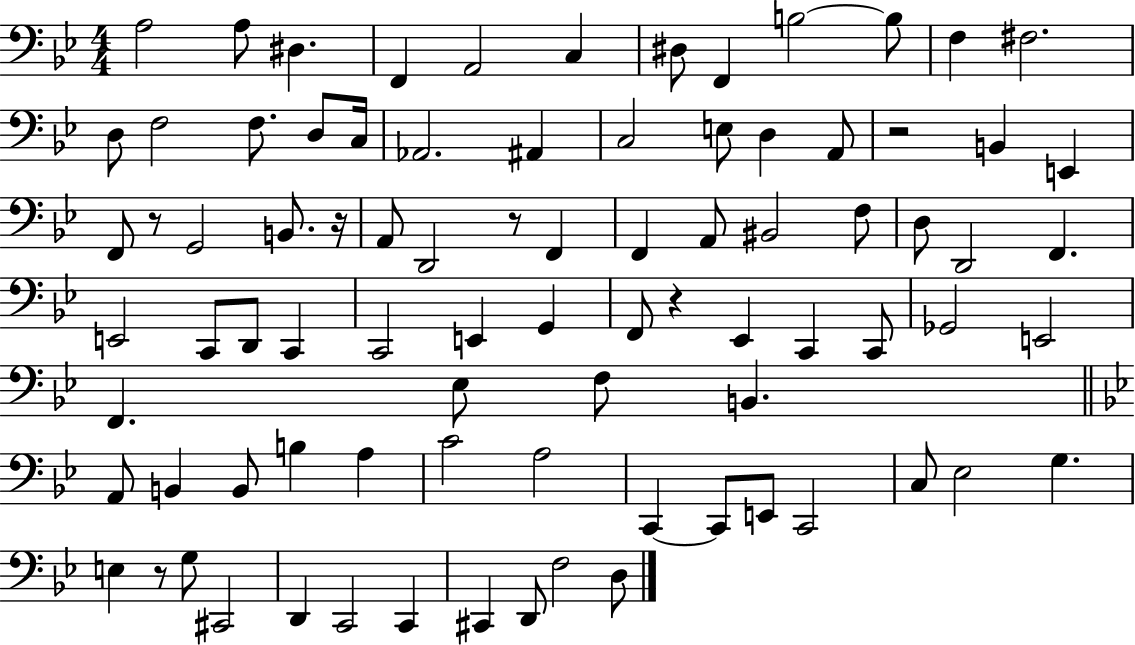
X:1
T:
M:4/4
L:1/8
K:Bb clef=bass
A,4 A, ^D,3 | F,,2 A,,4 C,2 | ^D, F,,2 =B,4- =B, | F,2 ^F,6 |
D, F,4 F,3/2 D, C,/2 | _A,,6 ^A,,2 | C,4 =E, D,2 A,, | z4 =B,,2 =E,,2 |
F,, z G,,4 =B,,3/2 z/2 | A,, D,,4 z F,,2 | F,,2 A,, ^B,,4 F, | D, D,,4 F,,3 |
=E,,4 C,, D,, C,,2 | C,,4 =E,,2 G,,2 | F,, z2 E,,2 C,,2 C,, | _G,,4 =E,,4 |
F,,3 E, F, =B,,3 ||
K:Bb clef=bass
A,, =B,,2 =B,, =B,2 A,2 | C4 A,4 | C,,2- C,, =E,, C,,4 | C, E,4 G,3 |
=E,2 z G, ^C,,4 | D,,2 C,,4 C,,2 | ^C,,2 D,, F,4 D, |]